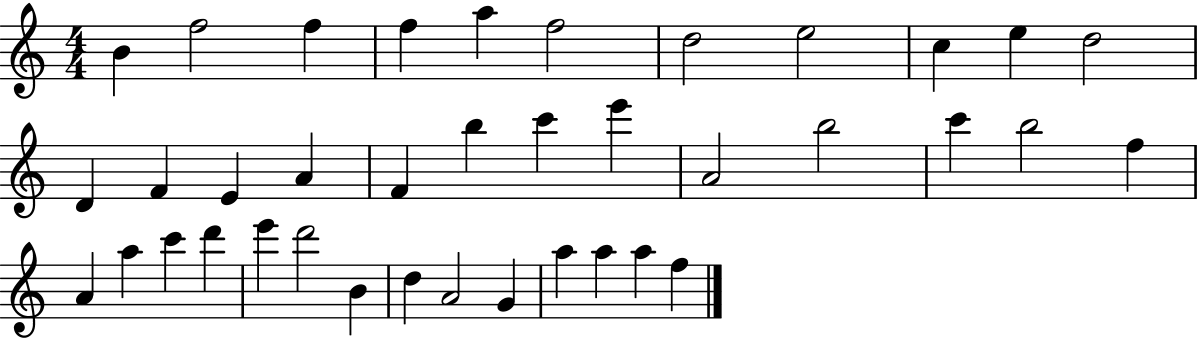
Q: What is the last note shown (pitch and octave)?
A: F5